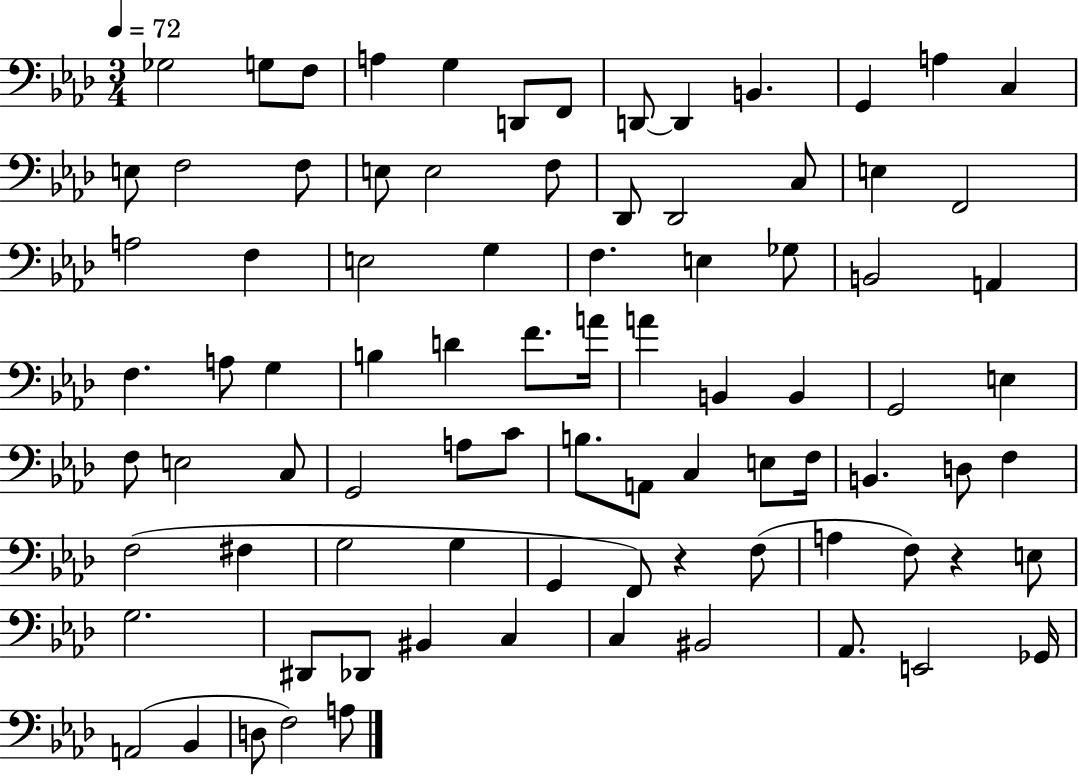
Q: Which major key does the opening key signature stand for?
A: Ab major